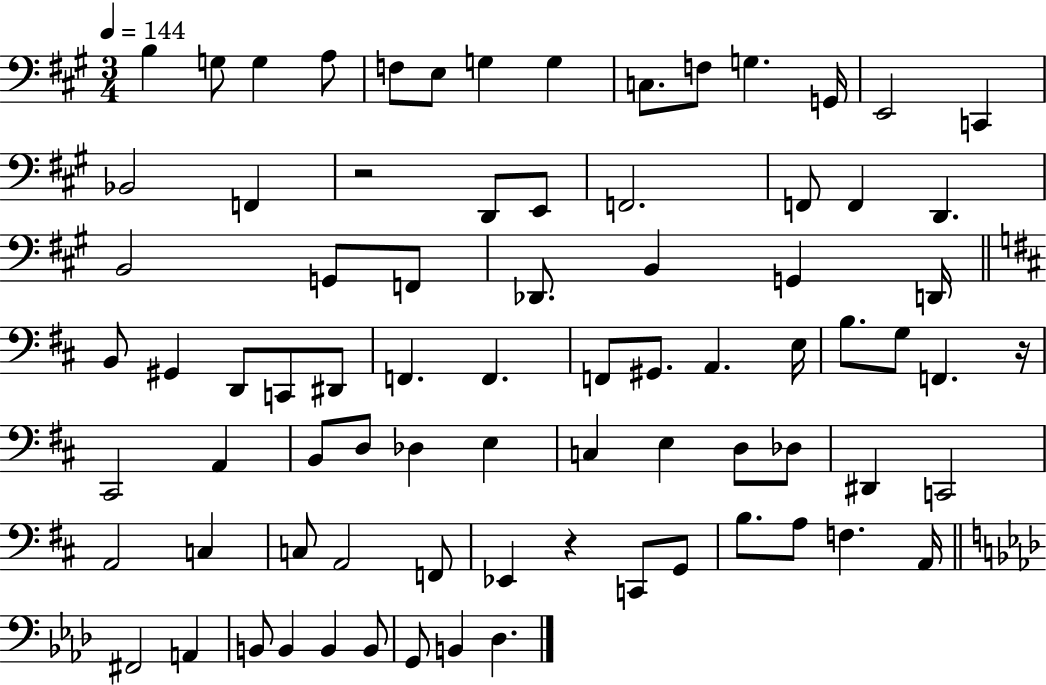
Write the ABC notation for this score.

X:1
T:
M:3/4
L:1/8
Q:1/4=144
K:A clef=bass
B,2 =G, =G,2 A, | =F, E, =G,2 =G,2 | =C,3/2 =F, =G,3 =G,,/2 | E,,4 =C,,2 |
_B,,4 =F,,2 | z4 D,, E,, | =F,,6 | =F,, =F,,2 D,,3 |
B,,4 =G,, =F,, | _D,,3/2 B,,2 =G,,2 =D,,/2 ||
K:Bm clef=bass
B,, ^G,,2 D,, =C,, ^D,, | =F,,3 =F,,3 | =F,, ^G,,3/2 A,,3 E,/2 | B,3/2 G, =F,,3 z/2 |
C,,4 A,,2 | B,, D, _D,2 E,2 | =C,2 E,2 D, _D, | ^D,,2 =C,,4 |
A,,4 =C,2 | =C, A,,4 =F,, | _E,,2 z2 =C,, G,, | B,3/2 A, =F,3 A,,/2 ||
K:Ab clef=bass
^F,,4 =A,,2 | =B,, =B,,2 =B,,2 =B,, | G,, =B,,2 D,3 |]